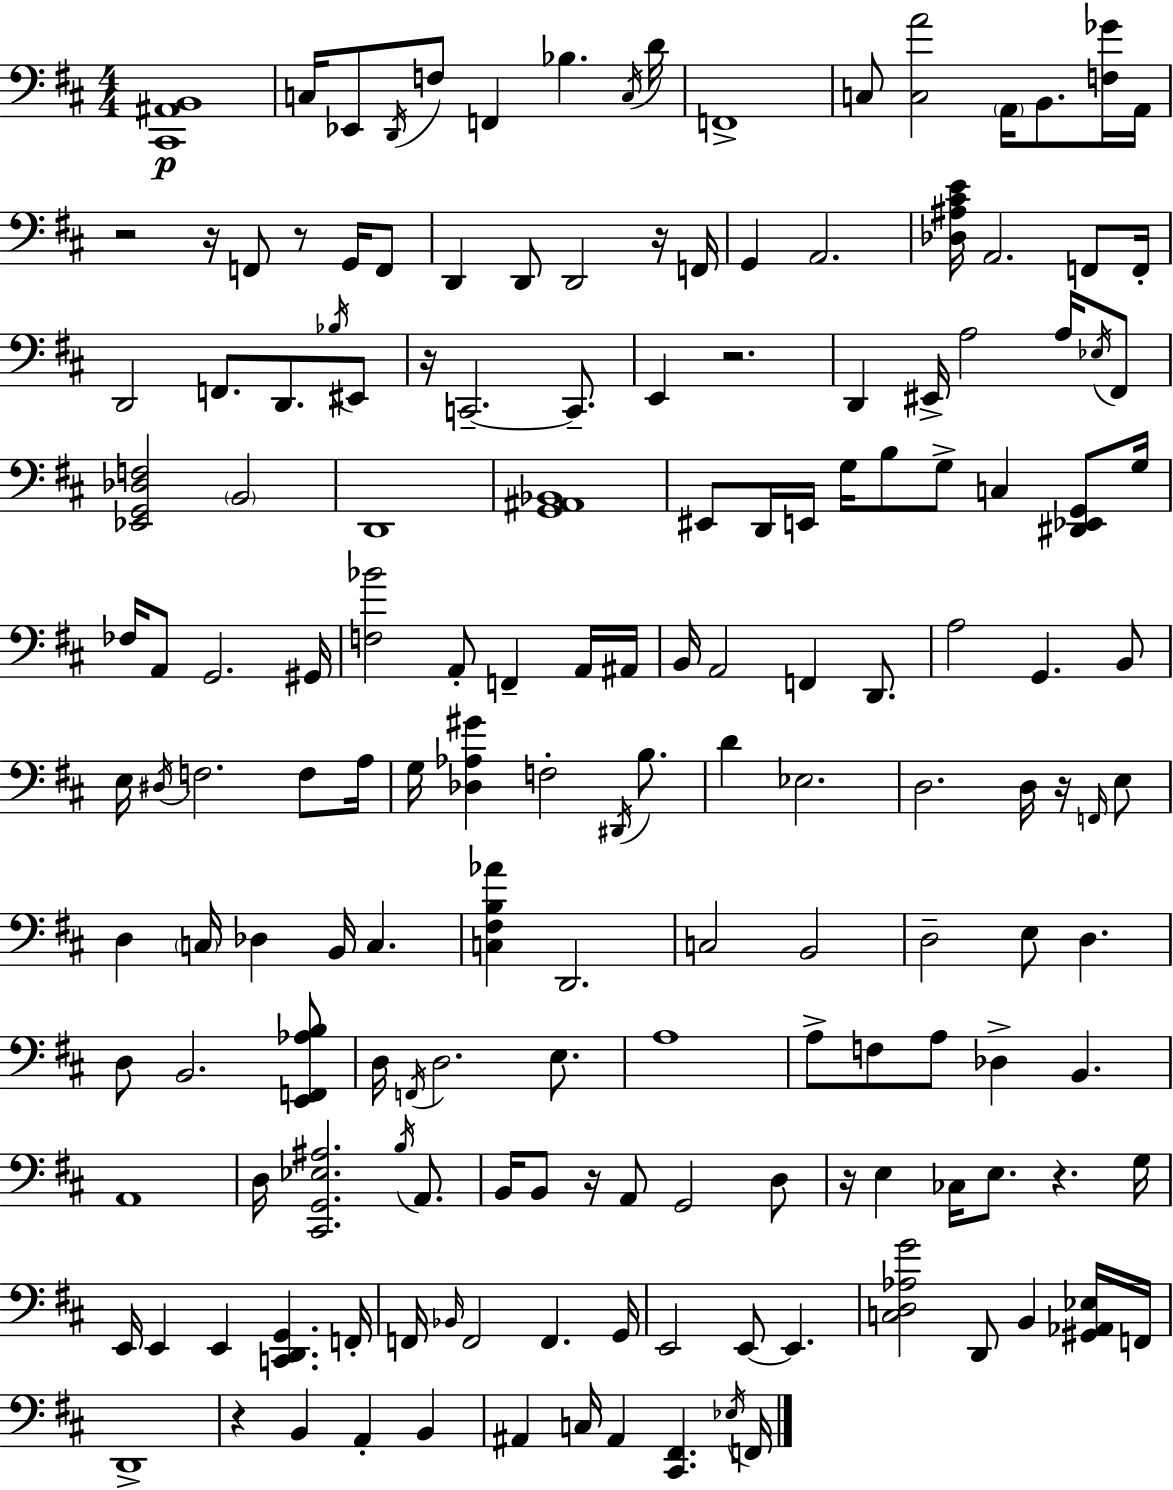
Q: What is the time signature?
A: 4/4